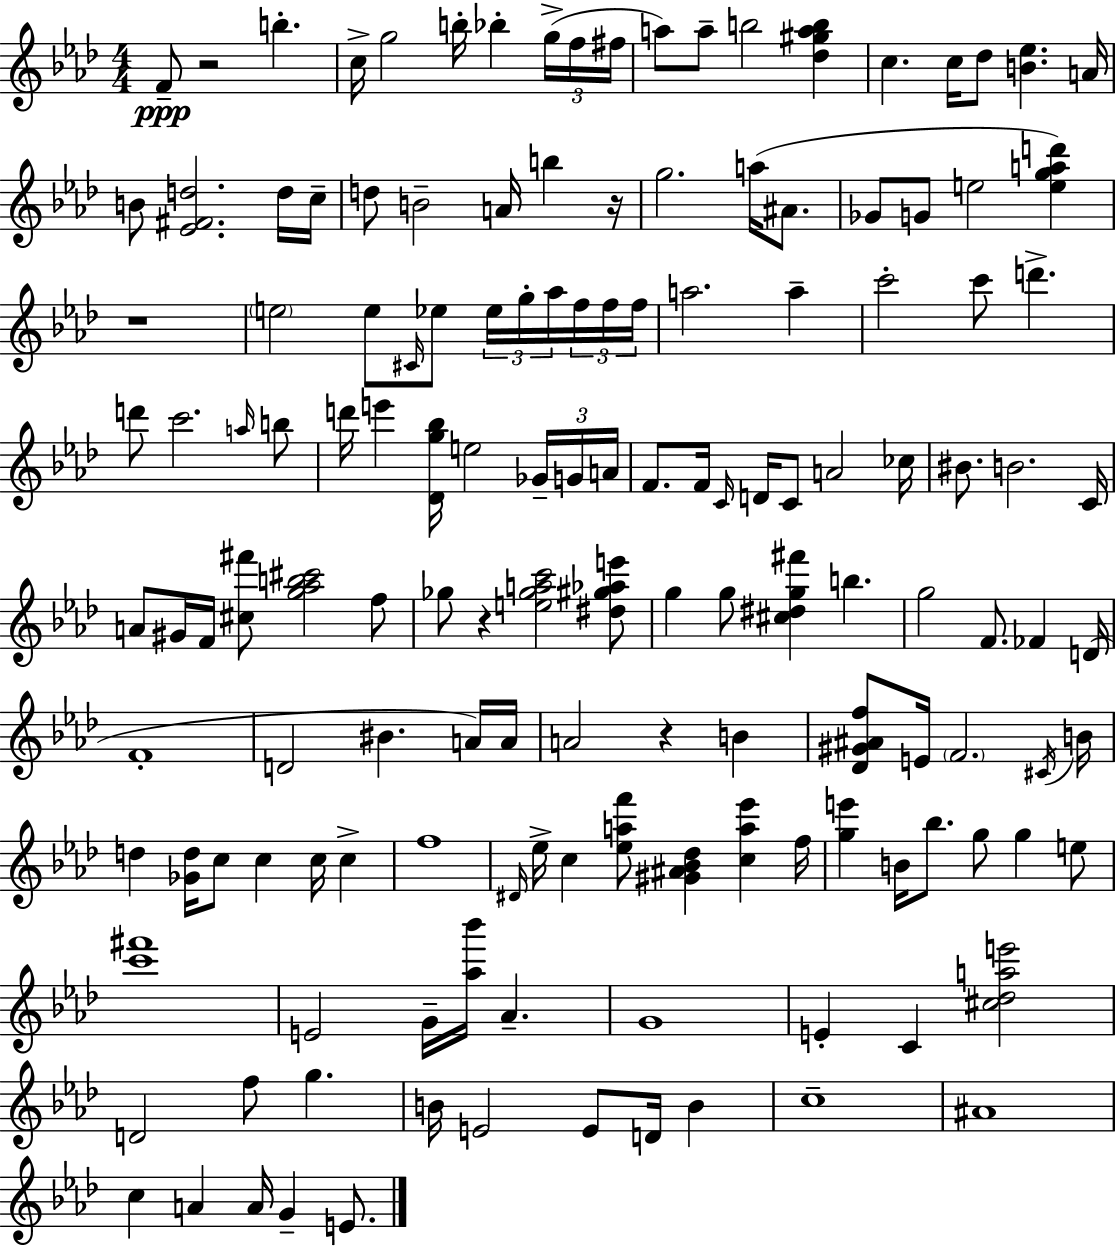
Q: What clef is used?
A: treble